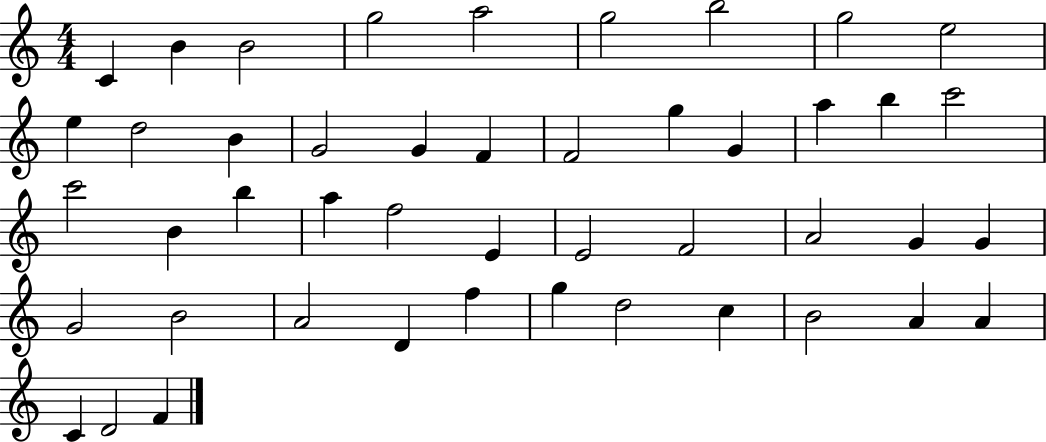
{
  \clef treble
  \numericTimeSignature
  \time 4/4
  \key c \major
  c'4 b'4 b'2 | g''2 a''2 | g''2 b''2 | g''2 e''2 | \break e''4 d''2 b'4 | g'2 g'4 f'4 | f'2 g''4 g'4 | a''4 b''4 c'''2 | \break c'''2 b'4 b''4 | a''4 f''2 e'4 | e'2 f'2 | a'2 g'4 g'4 | \break g'2 b'2 | a'2 d'4 f''4 | g''4 d''2 c''4 | b'2 a'4 a'4 | \break c'4 d'2 f'4 | \bar "|."
}